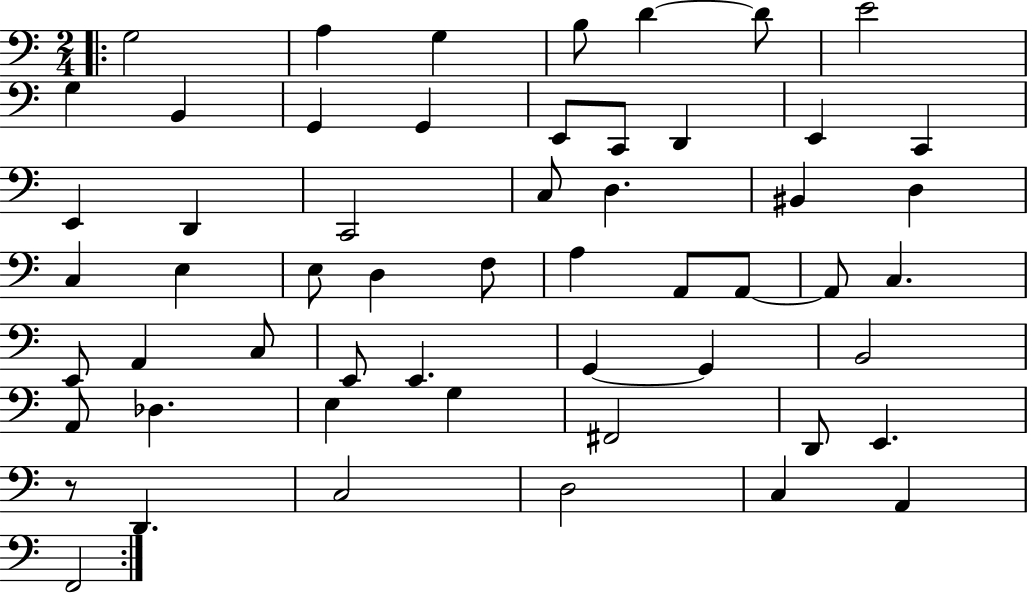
X:1
T:
M:2/4
L:1/8
K:C clef=bass
|: G,4 | A,2 G,2 | B, D2- D | E4 |
G,2 B,,2 | G,,2 G,,2 | E,, C,, D,,2 | E,,2 C,,2 |
E,,2 D,,2 | C,,4 | C, D,3 | ^B,,2 D,2 |
C,2 E,2 | E, D,2 F, | A,2 A,, A,,- | A,, C,3 |
E,, A,,2 C, | E,, E,,3 | G,,2- G,,2 | B,,4 |
A,, _D,3 | E,2 G,2 | ^F,,4 | D,, E,,3 |
z D,,3 | C,4 | D,4 | C,2 A,,2 |
F,,4 :|